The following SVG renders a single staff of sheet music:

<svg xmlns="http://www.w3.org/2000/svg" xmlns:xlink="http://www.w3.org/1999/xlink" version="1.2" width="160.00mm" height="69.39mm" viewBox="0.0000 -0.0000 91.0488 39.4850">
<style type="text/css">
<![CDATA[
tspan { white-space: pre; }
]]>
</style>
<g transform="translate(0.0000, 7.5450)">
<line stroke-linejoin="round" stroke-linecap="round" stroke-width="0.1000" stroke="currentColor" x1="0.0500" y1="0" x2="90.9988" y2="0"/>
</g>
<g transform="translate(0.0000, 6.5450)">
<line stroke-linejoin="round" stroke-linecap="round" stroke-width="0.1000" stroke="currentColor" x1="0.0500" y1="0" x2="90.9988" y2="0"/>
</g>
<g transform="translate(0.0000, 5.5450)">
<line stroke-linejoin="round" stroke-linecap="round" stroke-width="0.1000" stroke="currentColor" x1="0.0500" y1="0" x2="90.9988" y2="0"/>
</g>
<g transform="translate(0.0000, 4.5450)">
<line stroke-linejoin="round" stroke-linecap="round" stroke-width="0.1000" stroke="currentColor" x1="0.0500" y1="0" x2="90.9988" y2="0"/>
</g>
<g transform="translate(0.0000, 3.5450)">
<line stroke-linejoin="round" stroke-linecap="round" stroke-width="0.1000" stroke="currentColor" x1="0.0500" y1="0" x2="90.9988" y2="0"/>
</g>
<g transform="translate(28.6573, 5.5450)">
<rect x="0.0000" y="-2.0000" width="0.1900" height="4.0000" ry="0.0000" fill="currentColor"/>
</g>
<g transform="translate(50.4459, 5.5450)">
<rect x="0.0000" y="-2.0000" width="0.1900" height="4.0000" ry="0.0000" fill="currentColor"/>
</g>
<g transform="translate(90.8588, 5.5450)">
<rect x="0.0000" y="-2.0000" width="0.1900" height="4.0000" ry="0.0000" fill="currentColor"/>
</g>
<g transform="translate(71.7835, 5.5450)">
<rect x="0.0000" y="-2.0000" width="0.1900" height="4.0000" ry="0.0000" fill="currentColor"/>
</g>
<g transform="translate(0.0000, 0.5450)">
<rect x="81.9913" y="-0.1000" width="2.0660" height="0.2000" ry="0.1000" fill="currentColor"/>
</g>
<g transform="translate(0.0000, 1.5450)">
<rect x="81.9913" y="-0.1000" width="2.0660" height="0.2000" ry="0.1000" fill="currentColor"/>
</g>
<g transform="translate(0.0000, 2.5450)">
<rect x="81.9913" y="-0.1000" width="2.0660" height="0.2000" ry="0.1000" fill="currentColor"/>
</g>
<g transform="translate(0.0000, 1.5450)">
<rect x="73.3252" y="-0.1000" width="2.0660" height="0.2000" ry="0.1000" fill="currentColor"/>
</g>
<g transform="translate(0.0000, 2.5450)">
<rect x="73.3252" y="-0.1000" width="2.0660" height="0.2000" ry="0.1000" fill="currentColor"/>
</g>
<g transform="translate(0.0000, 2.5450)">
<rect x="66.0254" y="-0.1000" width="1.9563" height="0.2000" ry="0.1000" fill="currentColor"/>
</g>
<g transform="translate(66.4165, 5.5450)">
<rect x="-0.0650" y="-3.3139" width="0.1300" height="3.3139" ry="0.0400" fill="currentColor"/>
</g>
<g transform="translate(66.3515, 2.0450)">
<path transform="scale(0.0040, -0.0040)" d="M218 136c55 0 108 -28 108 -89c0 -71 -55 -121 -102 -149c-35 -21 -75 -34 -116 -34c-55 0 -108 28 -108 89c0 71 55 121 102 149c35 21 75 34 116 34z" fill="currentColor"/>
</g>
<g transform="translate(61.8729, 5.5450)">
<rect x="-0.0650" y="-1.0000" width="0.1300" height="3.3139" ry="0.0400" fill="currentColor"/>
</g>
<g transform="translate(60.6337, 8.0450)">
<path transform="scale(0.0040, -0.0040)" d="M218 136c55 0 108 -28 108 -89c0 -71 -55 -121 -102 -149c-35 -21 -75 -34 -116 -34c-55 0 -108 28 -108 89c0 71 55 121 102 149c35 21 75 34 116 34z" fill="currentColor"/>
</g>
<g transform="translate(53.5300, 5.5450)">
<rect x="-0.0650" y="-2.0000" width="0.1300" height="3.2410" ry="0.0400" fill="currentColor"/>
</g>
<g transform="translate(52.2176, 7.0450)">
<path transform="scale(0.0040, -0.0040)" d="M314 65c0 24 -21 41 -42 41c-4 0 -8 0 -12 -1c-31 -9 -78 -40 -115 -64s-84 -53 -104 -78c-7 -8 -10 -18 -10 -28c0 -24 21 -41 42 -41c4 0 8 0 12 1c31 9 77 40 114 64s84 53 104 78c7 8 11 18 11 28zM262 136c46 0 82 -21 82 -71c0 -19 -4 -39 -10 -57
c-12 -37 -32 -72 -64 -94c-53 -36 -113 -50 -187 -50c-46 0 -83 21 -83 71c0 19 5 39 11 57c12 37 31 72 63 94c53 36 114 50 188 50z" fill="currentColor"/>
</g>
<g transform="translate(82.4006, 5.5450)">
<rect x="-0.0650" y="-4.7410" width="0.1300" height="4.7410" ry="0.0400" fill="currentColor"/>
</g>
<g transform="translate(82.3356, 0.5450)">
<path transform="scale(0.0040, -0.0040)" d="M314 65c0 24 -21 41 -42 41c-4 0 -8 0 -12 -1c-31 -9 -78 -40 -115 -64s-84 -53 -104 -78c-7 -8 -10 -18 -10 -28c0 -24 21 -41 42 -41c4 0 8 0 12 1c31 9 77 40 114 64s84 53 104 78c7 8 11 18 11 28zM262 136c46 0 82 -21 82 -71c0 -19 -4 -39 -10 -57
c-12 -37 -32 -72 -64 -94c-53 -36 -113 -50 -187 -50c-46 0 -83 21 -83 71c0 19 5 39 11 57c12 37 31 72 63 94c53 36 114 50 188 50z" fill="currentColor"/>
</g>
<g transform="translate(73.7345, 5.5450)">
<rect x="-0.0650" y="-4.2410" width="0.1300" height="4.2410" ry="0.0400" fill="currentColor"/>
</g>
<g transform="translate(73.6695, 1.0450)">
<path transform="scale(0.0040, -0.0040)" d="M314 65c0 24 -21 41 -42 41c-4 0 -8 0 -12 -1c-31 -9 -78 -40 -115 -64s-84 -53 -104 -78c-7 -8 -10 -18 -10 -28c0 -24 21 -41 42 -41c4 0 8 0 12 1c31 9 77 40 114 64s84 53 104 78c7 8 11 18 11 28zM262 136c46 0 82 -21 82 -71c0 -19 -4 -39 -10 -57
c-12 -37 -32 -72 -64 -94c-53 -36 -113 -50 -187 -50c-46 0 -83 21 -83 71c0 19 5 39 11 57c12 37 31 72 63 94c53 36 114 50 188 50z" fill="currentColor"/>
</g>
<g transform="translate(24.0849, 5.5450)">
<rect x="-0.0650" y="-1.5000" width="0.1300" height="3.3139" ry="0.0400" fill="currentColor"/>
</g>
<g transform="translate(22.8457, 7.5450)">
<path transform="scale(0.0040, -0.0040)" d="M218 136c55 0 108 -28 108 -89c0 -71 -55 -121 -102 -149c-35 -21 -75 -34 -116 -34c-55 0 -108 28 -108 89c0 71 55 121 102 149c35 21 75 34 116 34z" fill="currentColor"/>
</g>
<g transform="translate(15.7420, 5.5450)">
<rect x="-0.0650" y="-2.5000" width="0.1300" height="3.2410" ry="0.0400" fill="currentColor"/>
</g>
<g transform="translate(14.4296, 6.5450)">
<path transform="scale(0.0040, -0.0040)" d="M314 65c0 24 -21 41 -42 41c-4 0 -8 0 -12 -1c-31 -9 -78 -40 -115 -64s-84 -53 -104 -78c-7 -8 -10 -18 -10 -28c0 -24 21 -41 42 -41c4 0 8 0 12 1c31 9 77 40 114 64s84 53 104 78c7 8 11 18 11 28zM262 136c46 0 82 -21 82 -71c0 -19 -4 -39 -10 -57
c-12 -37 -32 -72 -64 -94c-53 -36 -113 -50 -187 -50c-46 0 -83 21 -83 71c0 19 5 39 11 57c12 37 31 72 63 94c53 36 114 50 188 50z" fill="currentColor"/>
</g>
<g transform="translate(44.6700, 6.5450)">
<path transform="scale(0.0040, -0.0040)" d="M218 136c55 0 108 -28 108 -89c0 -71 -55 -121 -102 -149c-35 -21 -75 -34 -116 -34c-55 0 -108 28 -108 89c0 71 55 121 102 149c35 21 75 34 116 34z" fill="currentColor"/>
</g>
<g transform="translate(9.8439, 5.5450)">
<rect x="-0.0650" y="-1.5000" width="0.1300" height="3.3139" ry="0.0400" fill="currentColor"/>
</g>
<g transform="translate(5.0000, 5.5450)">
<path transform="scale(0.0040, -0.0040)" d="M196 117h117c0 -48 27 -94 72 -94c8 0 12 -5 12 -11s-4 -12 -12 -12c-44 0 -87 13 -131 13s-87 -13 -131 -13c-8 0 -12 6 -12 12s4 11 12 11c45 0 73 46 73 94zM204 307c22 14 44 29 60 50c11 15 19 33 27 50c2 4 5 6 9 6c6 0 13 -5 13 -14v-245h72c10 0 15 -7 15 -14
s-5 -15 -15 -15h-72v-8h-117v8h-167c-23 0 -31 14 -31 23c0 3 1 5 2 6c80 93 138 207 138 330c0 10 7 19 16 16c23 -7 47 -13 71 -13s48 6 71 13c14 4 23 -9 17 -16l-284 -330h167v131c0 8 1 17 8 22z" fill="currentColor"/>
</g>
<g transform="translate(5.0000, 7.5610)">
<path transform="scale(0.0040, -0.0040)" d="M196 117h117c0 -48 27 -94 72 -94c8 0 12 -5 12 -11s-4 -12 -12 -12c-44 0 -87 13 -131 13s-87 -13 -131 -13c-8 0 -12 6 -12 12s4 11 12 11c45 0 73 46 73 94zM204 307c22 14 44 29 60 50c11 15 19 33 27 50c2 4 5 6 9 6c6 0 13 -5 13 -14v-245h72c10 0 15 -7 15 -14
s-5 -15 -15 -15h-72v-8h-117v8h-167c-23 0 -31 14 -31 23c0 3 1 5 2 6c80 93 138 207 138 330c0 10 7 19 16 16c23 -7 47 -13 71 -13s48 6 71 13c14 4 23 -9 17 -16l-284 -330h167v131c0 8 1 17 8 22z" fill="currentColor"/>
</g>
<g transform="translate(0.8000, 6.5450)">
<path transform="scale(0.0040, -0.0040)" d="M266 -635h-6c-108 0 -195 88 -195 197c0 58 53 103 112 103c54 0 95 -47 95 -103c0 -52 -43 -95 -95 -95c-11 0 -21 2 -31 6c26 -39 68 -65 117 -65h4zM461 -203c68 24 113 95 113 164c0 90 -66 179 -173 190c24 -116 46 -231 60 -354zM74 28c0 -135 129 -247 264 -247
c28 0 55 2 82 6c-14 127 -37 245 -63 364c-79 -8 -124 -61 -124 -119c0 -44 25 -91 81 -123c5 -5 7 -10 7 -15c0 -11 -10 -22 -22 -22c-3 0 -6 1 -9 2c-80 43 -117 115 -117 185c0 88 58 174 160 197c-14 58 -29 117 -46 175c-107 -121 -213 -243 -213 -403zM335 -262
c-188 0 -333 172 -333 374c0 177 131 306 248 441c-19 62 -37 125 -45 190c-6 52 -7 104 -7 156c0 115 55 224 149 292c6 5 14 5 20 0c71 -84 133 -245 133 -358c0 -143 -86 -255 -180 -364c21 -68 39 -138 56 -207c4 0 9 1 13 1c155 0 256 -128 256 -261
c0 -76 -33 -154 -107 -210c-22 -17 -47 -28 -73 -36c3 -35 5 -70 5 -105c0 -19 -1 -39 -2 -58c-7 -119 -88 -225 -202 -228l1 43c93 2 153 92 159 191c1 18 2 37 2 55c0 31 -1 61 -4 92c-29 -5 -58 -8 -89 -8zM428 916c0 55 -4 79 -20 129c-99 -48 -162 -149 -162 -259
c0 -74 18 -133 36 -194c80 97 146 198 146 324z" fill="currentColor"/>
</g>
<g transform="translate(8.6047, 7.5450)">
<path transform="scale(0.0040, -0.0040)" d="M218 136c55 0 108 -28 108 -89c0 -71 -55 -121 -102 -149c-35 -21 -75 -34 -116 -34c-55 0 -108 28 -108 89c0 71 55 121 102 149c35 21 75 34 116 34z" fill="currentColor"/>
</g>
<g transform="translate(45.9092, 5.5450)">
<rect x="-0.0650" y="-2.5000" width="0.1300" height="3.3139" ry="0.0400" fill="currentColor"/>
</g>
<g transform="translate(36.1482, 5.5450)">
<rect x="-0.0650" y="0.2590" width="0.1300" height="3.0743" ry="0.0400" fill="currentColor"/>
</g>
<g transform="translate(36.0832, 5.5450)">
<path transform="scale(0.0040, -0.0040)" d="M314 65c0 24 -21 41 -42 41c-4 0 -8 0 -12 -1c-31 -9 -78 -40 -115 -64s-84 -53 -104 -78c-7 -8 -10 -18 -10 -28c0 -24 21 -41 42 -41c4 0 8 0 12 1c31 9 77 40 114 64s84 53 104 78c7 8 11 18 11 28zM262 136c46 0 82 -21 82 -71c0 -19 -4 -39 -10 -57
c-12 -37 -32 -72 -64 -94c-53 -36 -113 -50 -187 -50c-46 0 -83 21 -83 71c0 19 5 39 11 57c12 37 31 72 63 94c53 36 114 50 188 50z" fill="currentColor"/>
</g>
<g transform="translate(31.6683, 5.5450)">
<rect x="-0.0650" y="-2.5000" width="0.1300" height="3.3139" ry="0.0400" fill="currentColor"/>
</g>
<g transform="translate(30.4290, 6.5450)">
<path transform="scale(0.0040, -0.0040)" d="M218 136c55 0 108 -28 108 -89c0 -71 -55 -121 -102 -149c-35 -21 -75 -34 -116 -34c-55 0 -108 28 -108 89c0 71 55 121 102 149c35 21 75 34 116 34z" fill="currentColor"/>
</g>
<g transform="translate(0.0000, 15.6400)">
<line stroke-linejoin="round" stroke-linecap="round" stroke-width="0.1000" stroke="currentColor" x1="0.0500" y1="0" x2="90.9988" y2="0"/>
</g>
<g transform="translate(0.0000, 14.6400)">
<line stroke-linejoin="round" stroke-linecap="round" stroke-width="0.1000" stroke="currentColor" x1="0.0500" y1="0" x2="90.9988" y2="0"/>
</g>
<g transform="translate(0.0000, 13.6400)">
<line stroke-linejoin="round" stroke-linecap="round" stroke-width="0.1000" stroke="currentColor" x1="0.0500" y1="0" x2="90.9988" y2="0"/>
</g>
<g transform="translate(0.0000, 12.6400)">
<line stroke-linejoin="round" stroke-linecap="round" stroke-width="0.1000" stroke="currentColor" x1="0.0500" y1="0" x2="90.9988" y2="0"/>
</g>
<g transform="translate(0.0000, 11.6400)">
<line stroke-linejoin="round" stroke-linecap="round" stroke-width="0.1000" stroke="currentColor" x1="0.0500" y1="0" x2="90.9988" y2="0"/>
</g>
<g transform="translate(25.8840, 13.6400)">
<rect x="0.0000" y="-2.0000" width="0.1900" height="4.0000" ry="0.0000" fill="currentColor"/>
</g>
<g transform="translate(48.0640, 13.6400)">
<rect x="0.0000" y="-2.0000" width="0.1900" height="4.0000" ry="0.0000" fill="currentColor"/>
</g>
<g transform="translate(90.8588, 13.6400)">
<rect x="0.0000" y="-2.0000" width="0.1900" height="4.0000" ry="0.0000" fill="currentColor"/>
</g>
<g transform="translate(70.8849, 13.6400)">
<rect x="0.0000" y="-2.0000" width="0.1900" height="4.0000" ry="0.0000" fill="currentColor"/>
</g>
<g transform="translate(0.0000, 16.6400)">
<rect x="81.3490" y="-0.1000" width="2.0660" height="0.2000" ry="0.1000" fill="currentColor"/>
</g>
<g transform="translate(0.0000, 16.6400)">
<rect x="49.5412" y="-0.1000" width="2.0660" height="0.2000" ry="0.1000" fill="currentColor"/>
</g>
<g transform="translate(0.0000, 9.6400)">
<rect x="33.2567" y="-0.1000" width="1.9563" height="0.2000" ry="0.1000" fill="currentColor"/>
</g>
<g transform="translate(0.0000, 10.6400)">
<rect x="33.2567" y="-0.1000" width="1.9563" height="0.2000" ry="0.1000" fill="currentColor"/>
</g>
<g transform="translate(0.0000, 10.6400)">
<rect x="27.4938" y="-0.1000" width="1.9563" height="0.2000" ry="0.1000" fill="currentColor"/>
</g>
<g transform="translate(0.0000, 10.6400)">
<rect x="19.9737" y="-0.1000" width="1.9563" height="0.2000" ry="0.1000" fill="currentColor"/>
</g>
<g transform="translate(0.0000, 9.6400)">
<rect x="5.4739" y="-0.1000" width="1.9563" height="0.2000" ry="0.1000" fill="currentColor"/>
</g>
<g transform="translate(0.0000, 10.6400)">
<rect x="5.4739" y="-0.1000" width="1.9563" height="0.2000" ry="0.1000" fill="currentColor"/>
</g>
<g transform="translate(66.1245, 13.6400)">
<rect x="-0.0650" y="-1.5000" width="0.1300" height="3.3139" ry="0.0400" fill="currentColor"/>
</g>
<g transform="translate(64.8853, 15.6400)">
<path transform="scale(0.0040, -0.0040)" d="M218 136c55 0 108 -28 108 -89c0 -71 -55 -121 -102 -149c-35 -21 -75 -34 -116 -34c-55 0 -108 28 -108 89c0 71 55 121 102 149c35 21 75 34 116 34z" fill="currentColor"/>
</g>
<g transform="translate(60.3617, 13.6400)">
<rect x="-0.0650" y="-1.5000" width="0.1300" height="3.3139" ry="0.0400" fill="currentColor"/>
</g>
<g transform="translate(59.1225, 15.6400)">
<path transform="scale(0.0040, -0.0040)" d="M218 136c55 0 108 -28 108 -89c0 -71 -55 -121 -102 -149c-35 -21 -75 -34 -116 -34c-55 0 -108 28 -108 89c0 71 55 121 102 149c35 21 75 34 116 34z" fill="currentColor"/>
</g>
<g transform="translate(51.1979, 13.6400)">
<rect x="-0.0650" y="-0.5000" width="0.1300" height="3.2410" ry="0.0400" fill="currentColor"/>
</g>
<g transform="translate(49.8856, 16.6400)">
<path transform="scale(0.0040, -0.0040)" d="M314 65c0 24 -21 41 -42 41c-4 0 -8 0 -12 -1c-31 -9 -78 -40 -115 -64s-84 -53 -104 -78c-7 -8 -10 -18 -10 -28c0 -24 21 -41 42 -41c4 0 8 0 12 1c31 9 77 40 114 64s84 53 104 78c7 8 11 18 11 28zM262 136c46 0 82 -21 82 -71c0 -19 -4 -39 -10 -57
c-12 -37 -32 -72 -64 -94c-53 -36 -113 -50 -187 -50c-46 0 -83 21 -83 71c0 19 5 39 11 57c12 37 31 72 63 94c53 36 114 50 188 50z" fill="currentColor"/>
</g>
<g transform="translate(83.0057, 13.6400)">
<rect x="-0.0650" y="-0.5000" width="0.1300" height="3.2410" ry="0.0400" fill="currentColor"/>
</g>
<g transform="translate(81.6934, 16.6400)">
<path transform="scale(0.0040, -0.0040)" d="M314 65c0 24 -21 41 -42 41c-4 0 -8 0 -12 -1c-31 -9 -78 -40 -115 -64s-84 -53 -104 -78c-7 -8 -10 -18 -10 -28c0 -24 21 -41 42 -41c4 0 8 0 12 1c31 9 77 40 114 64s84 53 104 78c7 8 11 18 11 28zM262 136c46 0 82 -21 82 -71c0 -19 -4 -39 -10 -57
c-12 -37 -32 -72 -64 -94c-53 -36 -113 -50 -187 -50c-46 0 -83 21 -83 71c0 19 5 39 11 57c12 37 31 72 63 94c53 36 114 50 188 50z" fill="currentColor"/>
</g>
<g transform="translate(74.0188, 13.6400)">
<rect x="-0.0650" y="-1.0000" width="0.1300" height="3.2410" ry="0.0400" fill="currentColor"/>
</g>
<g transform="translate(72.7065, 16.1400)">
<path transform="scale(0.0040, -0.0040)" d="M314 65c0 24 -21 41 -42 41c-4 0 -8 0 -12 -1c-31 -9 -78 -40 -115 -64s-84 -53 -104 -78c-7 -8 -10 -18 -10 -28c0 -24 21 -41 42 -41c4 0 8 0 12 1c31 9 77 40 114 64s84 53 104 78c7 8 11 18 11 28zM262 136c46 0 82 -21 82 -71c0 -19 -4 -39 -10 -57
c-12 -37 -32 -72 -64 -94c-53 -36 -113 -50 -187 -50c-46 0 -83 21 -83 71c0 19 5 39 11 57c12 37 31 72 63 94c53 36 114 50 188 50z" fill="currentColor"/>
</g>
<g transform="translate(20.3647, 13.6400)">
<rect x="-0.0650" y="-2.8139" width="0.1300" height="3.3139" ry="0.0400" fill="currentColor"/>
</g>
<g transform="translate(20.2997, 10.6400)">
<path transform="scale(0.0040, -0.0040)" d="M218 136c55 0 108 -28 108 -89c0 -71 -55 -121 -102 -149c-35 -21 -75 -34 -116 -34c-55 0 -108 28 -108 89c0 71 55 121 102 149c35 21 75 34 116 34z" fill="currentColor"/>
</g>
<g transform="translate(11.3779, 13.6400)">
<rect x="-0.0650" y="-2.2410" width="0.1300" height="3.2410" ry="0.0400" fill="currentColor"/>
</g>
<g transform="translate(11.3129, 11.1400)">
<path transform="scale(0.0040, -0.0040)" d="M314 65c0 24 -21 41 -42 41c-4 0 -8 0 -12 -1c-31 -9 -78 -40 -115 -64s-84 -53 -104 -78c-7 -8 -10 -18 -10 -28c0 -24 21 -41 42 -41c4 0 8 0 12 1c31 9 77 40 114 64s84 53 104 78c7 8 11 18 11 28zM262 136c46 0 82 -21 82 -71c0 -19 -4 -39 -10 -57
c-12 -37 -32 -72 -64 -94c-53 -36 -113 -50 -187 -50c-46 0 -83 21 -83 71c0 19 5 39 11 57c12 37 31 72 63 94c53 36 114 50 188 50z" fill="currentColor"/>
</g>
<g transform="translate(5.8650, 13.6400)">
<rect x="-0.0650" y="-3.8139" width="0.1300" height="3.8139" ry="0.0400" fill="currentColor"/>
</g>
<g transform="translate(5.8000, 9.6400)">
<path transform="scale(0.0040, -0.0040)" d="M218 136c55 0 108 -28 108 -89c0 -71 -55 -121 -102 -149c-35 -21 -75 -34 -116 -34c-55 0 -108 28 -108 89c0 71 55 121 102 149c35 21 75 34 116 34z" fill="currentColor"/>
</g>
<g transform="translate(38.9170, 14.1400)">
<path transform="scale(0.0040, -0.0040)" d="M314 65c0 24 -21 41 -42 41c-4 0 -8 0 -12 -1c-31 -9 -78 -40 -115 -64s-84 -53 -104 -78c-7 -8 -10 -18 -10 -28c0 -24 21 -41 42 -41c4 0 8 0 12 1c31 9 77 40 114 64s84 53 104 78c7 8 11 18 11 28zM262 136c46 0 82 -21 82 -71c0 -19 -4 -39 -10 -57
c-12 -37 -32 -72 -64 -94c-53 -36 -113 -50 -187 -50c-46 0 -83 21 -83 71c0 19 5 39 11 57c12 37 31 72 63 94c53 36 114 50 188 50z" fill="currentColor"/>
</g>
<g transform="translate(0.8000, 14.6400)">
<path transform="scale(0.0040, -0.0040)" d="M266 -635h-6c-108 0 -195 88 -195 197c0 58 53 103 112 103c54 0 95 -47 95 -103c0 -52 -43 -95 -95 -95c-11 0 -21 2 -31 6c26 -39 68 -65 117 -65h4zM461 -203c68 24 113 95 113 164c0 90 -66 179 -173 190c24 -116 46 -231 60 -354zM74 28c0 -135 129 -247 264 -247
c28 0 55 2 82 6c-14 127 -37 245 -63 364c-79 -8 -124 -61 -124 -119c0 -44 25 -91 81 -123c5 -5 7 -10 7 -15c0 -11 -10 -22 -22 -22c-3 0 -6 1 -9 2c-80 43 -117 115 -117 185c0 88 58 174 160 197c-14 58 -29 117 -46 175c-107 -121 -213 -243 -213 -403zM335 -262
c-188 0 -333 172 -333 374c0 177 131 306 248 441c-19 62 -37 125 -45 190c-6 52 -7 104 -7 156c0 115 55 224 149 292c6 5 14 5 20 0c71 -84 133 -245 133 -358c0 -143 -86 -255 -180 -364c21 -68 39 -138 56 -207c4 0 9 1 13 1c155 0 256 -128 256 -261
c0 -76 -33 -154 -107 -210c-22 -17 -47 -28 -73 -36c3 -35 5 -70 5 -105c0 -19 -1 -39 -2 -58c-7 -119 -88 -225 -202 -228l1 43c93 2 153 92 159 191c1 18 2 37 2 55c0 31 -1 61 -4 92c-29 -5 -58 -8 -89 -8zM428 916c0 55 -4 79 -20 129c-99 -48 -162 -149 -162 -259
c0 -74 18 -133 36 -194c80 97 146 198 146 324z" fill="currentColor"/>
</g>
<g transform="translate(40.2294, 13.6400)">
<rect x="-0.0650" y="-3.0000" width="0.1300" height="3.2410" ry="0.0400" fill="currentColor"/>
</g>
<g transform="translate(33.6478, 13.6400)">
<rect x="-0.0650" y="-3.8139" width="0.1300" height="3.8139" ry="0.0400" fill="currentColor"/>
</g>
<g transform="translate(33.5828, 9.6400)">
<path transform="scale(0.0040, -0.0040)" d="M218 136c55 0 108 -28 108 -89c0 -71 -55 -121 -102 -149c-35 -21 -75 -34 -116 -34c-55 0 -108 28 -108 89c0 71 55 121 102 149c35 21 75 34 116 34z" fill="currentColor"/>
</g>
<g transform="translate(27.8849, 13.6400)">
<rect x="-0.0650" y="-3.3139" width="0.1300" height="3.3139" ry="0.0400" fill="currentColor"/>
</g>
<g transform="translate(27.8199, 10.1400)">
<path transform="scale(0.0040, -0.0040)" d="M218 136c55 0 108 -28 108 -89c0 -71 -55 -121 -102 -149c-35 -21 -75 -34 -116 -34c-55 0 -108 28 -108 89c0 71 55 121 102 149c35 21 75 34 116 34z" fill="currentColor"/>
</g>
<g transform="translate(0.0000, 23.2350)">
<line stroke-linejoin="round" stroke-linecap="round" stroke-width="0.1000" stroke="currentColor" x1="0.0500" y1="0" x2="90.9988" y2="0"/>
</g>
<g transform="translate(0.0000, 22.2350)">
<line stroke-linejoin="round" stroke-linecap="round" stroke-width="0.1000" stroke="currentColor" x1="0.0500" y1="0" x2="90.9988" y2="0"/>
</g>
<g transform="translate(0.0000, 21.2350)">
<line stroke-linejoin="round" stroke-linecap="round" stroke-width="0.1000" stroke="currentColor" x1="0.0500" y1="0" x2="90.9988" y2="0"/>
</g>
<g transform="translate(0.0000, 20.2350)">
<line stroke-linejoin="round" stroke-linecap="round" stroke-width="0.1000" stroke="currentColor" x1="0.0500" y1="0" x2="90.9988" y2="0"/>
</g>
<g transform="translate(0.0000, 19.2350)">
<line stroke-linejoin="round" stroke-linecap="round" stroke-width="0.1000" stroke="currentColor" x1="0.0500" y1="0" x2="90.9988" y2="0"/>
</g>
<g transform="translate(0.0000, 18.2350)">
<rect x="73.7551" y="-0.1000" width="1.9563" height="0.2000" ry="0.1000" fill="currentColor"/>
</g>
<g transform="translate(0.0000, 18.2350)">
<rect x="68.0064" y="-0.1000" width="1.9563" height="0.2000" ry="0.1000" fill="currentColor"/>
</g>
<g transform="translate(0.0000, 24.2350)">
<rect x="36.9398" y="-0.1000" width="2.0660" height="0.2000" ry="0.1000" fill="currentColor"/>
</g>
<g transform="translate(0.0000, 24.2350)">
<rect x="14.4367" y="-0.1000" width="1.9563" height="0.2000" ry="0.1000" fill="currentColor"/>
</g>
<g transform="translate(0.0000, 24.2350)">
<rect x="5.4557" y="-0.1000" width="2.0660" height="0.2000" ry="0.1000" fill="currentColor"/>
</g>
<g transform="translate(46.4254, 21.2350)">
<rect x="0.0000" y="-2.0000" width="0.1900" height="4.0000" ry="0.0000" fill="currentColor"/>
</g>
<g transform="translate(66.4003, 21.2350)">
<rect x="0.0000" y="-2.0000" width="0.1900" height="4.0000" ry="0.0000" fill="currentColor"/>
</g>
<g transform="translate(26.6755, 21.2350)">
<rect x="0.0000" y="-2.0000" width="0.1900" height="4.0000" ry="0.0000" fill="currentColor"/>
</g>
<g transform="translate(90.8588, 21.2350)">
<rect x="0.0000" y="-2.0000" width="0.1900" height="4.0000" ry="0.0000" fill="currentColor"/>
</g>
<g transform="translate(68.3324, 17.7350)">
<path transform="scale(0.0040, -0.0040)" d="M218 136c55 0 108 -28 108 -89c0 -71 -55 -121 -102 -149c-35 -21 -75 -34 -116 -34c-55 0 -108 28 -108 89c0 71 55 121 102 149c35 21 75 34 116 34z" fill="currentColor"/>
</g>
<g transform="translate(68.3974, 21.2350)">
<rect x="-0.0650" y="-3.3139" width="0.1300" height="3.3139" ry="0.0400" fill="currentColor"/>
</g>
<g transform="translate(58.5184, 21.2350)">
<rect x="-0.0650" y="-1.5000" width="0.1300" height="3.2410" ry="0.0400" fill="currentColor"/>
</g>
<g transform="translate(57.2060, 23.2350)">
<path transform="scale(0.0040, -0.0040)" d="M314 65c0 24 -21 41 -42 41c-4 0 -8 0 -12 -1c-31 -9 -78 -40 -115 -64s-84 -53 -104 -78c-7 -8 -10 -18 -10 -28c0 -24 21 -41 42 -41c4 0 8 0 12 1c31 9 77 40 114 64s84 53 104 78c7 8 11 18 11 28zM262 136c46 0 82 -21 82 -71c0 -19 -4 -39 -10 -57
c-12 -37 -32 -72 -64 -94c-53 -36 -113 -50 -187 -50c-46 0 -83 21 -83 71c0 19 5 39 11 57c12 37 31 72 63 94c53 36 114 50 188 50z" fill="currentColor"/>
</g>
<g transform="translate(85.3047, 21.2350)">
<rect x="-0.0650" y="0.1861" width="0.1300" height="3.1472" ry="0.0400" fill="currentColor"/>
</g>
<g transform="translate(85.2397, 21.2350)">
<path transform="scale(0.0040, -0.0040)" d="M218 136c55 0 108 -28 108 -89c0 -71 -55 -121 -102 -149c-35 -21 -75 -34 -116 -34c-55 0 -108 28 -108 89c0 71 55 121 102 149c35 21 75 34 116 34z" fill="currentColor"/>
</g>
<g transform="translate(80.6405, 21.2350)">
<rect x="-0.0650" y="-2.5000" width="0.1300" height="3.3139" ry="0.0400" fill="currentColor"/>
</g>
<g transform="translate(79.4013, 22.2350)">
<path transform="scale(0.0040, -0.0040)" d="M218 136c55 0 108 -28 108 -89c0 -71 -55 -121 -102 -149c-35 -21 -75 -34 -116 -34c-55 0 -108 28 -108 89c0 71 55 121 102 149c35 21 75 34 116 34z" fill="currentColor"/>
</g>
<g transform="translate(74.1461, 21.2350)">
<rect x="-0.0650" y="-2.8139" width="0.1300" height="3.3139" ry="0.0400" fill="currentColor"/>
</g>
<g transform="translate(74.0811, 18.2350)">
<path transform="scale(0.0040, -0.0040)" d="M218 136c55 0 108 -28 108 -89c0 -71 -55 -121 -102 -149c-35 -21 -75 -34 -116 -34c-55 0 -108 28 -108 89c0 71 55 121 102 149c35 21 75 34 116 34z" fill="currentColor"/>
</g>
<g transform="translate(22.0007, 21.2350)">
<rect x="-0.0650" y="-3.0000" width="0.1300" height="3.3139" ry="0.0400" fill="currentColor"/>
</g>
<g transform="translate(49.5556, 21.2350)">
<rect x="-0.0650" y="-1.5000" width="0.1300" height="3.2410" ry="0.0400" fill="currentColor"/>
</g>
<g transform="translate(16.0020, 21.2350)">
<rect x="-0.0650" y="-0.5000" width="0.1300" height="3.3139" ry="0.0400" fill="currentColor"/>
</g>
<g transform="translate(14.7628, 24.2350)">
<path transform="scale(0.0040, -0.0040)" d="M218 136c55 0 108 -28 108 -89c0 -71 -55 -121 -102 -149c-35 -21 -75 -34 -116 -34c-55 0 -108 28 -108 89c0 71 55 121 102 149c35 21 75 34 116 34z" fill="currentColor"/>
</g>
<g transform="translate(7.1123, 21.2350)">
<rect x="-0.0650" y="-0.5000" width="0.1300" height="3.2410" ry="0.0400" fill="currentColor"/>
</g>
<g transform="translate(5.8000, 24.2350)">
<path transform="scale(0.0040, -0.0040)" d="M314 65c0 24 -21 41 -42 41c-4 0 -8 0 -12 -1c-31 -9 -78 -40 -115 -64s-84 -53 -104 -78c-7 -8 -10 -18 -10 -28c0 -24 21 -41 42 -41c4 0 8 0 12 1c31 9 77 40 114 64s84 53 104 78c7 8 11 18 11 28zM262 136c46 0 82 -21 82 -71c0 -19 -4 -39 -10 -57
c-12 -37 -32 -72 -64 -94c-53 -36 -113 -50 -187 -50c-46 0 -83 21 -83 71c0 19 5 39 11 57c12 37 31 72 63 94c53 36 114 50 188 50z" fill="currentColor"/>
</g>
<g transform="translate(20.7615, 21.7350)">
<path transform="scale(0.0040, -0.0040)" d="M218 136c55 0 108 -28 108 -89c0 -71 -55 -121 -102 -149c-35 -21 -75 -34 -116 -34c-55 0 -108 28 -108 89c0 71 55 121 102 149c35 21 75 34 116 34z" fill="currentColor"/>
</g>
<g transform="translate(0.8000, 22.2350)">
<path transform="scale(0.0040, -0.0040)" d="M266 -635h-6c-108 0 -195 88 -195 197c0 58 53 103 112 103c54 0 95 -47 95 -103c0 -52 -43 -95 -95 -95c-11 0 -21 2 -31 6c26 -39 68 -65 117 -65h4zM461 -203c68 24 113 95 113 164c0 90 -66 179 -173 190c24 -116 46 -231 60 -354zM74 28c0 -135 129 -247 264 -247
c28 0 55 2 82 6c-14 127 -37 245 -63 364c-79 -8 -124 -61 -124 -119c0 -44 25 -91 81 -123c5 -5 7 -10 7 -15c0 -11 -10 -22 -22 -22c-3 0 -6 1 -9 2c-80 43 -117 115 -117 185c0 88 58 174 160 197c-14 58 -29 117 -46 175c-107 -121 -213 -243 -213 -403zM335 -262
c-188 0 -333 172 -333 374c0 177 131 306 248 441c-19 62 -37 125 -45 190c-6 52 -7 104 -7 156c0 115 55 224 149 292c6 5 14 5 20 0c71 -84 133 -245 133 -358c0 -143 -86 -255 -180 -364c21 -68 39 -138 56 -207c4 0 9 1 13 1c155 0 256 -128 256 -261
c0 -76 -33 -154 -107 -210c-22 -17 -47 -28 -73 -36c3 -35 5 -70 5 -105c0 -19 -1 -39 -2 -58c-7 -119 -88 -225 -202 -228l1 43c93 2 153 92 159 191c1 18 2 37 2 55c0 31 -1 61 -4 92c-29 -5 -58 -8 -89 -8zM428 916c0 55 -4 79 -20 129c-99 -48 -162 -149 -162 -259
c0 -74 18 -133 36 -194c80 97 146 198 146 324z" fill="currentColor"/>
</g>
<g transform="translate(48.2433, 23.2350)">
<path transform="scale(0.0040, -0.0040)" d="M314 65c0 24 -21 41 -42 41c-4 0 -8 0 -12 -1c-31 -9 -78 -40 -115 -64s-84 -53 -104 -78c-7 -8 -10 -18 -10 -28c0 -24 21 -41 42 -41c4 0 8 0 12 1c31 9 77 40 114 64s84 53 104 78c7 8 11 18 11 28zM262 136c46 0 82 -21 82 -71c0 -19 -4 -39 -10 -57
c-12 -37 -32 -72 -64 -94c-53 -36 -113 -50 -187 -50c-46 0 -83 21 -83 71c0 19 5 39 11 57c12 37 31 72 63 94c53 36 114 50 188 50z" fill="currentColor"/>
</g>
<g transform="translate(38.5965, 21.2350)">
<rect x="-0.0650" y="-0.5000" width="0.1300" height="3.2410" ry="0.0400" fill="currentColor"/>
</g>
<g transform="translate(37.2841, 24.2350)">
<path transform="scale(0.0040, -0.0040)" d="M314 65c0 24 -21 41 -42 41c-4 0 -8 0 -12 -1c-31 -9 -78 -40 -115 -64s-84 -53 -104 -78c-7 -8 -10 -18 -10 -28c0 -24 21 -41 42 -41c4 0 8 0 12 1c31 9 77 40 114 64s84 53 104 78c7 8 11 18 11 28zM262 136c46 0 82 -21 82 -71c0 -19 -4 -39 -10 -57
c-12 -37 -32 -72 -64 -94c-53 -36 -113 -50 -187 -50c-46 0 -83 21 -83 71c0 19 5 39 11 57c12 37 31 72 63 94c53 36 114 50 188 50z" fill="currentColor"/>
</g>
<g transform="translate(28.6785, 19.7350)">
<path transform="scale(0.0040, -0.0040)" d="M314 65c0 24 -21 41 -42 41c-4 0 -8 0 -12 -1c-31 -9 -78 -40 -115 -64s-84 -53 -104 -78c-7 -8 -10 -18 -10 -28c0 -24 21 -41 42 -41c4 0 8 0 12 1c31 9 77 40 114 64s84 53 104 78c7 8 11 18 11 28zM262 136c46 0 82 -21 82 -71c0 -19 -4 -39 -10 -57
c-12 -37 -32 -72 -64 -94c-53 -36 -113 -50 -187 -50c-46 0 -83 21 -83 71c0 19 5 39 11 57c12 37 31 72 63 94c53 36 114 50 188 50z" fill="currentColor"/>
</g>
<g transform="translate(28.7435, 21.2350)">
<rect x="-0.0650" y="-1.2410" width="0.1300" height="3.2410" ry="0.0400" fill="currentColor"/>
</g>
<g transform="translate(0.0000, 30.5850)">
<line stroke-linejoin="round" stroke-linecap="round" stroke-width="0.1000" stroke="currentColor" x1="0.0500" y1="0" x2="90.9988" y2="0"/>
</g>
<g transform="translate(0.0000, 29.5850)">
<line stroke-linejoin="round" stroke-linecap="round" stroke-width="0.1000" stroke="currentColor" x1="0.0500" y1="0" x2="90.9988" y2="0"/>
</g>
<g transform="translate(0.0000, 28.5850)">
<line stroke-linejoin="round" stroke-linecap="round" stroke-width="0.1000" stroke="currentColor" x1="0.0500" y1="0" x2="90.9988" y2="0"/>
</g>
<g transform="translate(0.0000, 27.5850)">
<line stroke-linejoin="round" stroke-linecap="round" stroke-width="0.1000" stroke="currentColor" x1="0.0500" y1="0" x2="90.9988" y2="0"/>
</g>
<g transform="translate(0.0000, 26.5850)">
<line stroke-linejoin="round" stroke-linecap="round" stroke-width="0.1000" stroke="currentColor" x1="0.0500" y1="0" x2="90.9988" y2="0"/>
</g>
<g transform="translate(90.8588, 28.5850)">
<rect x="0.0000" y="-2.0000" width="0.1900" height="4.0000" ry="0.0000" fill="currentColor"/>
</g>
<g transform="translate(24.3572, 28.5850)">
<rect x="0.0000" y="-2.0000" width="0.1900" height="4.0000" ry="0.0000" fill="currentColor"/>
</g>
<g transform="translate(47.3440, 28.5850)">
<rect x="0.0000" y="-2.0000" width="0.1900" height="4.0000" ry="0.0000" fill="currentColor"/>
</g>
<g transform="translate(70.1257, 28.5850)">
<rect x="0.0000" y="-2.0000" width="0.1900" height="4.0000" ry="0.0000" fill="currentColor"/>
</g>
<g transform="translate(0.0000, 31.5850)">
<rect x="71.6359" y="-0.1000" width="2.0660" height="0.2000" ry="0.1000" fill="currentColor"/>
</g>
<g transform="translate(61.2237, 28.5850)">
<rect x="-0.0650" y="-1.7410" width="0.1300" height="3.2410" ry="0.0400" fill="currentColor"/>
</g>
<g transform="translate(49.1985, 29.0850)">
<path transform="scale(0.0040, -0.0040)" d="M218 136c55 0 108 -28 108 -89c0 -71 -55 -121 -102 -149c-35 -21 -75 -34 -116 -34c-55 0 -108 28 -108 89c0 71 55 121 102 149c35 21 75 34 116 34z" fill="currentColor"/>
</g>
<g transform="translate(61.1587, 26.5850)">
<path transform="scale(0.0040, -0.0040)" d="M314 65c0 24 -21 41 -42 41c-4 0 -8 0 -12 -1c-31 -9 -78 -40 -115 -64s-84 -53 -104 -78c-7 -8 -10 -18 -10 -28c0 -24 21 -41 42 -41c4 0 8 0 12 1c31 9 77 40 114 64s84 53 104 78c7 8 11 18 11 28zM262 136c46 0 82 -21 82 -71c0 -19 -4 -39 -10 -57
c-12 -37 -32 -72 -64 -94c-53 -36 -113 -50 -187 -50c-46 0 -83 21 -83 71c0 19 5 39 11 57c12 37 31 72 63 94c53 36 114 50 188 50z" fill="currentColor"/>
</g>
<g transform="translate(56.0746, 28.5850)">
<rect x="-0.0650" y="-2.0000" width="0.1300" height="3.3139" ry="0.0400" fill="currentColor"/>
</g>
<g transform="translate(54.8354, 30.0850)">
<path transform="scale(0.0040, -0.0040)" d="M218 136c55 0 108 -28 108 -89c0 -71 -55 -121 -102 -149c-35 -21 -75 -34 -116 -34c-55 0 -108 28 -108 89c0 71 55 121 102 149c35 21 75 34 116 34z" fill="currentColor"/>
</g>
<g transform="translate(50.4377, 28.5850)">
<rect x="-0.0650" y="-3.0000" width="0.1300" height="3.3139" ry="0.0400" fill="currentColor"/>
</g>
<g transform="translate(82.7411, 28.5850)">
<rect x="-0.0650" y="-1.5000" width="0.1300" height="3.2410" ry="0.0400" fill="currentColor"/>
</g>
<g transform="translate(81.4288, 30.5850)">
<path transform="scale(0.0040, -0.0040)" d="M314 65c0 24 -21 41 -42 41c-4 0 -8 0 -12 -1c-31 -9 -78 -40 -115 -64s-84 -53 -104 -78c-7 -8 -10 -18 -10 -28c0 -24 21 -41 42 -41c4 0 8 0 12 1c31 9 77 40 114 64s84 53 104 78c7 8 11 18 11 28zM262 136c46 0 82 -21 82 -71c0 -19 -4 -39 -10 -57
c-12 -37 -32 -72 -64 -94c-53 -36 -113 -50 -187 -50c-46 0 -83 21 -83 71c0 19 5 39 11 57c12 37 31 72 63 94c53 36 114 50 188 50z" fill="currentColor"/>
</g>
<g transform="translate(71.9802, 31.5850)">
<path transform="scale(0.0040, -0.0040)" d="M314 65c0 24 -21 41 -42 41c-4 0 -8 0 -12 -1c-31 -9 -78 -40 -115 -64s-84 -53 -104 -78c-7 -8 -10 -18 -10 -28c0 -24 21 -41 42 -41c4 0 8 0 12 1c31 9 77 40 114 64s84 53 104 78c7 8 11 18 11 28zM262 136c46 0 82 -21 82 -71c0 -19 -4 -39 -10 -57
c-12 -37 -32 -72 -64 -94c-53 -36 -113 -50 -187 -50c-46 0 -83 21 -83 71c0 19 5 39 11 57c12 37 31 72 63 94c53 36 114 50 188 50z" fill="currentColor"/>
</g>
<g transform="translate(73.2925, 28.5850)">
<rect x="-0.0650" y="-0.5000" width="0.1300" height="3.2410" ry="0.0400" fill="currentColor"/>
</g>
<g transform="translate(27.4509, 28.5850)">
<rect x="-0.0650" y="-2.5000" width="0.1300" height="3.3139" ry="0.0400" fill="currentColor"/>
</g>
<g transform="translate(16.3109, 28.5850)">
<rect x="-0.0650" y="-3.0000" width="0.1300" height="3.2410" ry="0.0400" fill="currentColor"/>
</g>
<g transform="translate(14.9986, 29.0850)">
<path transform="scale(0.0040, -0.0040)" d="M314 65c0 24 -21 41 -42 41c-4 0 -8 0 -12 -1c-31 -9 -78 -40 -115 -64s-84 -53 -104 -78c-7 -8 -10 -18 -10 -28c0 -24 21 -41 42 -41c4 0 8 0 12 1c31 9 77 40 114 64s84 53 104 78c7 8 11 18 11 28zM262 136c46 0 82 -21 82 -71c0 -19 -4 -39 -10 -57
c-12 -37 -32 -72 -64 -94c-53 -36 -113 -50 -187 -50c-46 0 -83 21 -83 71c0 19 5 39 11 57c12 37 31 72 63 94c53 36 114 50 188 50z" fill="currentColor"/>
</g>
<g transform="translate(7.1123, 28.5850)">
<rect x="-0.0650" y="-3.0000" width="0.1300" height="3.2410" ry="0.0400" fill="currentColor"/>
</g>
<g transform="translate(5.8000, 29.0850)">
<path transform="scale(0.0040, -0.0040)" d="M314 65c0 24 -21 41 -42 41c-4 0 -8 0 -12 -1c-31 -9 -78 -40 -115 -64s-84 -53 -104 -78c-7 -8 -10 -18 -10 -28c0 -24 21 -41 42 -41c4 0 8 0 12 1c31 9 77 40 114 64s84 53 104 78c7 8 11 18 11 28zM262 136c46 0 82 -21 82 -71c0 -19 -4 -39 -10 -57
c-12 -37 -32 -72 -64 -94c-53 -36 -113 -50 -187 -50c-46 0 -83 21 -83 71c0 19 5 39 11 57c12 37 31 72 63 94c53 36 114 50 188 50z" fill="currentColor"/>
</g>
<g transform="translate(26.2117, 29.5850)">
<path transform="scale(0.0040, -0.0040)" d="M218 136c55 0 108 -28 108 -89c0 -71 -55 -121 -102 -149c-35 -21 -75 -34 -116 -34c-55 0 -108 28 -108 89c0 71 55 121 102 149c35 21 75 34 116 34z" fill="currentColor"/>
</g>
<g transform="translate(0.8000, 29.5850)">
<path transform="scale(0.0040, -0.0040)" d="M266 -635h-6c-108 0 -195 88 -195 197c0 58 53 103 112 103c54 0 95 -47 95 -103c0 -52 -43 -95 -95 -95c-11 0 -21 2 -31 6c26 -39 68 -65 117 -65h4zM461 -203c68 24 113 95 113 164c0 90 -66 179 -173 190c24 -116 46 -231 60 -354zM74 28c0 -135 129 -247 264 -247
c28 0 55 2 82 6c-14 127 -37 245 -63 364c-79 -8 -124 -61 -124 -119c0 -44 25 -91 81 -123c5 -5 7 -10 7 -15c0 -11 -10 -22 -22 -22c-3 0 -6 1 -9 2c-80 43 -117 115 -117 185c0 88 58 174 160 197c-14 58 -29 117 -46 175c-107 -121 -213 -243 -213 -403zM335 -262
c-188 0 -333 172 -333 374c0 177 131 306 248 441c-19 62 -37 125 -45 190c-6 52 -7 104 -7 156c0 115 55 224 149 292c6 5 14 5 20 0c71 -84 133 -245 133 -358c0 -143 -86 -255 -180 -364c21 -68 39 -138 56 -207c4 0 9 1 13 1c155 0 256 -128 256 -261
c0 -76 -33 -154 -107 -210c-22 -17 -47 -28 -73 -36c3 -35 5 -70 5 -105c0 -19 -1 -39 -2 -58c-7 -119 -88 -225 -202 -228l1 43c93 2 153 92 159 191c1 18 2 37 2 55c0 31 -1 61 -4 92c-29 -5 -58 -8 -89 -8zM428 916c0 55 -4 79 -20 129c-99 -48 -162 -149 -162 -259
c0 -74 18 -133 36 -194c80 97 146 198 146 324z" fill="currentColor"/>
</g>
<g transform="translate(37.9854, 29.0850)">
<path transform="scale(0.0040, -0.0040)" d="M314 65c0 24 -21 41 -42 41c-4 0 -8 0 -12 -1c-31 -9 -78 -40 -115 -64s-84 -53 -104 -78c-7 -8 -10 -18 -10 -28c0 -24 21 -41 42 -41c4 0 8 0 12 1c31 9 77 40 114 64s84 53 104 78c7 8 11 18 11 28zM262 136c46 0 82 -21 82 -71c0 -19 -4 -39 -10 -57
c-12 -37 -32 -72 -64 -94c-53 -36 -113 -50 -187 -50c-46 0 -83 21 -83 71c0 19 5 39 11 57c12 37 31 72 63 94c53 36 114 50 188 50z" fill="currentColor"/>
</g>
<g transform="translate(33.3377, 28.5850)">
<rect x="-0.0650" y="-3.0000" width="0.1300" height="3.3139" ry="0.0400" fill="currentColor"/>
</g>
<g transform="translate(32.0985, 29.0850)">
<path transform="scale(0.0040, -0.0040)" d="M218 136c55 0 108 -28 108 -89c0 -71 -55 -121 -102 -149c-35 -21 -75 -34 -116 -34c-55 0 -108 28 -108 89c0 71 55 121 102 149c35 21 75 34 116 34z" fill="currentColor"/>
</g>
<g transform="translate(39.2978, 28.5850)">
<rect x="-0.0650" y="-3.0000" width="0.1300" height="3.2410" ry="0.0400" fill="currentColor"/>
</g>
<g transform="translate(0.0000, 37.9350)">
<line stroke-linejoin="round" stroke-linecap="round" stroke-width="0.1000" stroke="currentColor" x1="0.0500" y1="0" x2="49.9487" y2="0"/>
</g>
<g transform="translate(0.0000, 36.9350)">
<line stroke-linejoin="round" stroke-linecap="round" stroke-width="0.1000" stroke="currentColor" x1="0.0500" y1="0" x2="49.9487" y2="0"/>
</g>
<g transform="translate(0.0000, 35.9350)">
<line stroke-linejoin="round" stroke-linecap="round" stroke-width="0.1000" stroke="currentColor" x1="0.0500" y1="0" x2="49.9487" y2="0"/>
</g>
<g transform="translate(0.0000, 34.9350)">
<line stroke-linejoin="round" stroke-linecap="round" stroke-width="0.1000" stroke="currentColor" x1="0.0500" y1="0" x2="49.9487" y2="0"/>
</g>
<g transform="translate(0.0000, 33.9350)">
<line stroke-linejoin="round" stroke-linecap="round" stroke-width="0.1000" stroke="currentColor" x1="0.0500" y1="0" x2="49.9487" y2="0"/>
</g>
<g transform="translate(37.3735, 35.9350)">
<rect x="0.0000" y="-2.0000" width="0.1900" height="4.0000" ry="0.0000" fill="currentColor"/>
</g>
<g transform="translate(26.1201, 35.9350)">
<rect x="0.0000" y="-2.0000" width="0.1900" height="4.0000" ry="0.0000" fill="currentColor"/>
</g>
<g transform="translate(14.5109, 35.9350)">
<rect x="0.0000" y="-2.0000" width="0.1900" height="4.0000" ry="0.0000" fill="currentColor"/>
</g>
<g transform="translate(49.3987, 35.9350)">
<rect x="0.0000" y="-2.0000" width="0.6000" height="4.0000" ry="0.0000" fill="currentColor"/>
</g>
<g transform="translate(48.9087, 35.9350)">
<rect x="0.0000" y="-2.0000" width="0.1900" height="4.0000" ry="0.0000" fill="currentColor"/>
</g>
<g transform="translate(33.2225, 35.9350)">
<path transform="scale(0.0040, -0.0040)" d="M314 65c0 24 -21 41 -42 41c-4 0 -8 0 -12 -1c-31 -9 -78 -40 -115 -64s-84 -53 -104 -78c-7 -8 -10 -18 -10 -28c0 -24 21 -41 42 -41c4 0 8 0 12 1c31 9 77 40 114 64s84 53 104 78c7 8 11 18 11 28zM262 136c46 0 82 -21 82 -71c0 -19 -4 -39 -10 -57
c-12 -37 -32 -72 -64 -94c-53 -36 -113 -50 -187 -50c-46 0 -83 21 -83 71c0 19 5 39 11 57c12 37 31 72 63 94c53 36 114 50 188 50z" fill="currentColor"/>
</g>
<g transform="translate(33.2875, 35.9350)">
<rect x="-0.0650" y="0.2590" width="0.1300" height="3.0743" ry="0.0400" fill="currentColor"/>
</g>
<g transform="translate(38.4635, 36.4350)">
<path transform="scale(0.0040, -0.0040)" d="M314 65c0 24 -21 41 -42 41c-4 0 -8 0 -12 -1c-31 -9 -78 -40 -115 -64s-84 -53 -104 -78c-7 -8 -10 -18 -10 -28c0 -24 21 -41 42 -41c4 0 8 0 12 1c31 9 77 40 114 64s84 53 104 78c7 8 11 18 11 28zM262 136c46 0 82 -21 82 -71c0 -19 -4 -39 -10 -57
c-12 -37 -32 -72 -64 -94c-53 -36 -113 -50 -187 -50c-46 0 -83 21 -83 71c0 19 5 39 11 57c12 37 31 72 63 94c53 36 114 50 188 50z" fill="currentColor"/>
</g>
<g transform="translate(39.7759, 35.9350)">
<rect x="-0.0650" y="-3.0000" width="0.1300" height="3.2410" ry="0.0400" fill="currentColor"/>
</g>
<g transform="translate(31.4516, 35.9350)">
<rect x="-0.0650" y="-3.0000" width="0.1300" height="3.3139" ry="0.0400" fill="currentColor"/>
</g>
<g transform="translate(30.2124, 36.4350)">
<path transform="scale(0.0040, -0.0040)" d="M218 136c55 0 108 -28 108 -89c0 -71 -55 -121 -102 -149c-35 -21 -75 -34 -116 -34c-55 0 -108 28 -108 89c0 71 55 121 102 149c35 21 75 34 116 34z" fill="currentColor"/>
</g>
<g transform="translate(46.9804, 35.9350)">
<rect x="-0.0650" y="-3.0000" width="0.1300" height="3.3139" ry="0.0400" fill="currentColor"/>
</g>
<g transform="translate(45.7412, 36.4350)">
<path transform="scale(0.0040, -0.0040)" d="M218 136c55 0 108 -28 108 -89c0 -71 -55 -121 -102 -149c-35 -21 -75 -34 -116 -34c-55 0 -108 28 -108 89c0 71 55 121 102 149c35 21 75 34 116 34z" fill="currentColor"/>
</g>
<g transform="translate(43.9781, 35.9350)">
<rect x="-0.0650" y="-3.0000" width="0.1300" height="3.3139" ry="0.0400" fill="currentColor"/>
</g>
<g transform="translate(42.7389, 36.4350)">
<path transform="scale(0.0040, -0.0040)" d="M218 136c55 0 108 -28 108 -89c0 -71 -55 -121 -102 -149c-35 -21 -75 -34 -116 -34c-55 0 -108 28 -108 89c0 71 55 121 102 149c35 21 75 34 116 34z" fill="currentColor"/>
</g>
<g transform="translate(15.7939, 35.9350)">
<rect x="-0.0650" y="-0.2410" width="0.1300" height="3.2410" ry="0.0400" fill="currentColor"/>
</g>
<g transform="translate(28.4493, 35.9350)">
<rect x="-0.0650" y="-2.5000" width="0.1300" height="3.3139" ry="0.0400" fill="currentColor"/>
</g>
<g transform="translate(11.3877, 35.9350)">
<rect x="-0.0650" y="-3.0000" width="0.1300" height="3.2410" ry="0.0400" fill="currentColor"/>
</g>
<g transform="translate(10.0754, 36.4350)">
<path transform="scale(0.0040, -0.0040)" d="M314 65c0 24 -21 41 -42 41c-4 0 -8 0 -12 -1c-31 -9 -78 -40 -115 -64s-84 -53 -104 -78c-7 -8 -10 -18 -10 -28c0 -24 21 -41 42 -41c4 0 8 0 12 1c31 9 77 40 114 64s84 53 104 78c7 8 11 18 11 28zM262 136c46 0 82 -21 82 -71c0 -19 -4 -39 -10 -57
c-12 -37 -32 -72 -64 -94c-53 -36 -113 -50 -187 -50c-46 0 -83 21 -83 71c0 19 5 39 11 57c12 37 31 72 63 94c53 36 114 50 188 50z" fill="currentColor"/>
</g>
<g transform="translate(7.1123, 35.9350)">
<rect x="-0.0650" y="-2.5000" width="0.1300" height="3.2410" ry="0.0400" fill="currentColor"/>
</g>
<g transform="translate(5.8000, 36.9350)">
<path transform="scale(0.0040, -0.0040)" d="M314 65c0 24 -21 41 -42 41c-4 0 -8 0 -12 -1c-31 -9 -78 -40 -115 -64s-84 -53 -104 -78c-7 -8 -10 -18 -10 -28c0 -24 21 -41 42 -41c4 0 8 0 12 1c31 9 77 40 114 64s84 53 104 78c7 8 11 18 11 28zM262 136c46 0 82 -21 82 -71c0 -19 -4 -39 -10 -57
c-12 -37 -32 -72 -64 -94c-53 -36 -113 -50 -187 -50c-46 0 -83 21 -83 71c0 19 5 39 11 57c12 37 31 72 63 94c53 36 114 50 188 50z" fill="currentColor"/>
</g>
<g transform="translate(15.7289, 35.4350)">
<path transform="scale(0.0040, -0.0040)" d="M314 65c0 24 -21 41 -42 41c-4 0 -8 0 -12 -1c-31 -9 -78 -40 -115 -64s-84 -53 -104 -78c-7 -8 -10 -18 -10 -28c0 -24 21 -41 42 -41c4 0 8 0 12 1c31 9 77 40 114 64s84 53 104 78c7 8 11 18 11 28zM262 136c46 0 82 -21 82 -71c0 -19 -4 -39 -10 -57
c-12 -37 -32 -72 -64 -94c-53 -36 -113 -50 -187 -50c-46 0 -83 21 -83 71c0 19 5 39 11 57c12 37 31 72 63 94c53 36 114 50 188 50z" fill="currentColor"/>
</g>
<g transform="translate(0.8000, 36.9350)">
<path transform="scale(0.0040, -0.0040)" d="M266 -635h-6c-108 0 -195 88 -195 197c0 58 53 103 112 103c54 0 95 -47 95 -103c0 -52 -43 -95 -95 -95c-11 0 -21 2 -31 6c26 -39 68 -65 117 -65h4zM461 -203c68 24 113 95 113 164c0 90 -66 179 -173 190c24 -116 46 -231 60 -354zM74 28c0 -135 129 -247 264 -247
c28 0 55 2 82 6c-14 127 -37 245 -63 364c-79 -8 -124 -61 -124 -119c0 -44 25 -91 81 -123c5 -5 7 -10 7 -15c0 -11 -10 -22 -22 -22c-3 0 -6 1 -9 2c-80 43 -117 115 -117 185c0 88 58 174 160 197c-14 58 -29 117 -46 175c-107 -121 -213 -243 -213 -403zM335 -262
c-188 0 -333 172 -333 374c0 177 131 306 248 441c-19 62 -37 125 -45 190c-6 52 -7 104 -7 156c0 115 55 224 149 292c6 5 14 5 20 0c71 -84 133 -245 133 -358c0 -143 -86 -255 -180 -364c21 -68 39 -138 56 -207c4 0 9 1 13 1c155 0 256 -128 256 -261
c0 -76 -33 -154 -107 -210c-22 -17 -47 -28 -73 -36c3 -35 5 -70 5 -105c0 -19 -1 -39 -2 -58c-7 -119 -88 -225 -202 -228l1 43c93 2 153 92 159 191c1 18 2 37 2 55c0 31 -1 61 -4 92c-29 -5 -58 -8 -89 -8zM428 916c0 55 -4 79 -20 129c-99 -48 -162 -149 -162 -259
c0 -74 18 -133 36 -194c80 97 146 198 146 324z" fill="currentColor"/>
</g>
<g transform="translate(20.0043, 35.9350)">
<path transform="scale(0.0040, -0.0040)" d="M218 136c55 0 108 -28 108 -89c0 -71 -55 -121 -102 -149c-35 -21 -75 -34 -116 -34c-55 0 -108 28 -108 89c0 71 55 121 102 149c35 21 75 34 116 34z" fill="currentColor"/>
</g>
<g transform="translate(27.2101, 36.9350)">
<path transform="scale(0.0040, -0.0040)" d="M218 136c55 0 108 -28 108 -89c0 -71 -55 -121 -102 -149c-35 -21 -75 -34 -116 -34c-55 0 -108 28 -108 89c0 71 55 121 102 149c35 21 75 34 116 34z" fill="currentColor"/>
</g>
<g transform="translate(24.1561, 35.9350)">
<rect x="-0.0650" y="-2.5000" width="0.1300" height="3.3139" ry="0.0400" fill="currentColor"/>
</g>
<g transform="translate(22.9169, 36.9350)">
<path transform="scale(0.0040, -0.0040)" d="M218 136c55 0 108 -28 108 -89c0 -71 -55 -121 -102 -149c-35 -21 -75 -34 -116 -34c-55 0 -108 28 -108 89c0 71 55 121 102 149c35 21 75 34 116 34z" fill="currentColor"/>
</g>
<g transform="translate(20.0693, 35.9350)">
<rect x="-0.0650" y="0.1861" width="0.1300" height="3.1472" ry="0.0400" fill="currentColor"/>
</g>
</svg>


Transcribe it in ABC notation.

X:1
T:
M:4/4
L:1/8
K:C
E2 G4 E2 | G2 B4 G2 | F4 D2 b2 | d'4 e'4 |
c'2 g4 a2 | b2 c'2 A4 | C4 E2 E2 | D4 C4 |
C4 C2 A2 | e4 C4 | E4 E4 | b2 a2 G2 B2 |
A4 A4 | G2 A2 A4 | A2 F2 f4 | C4 E4 |
G4 A4 | c4 B2 G2 | G2 A2 B4 | A4 A2 A2 |]